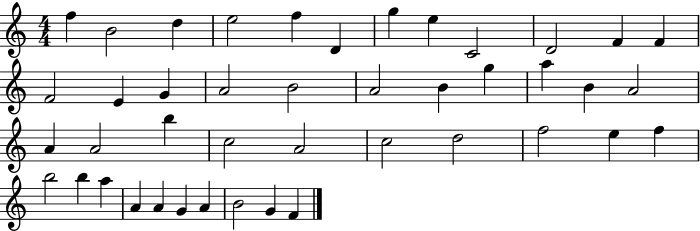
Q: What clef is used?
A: treble